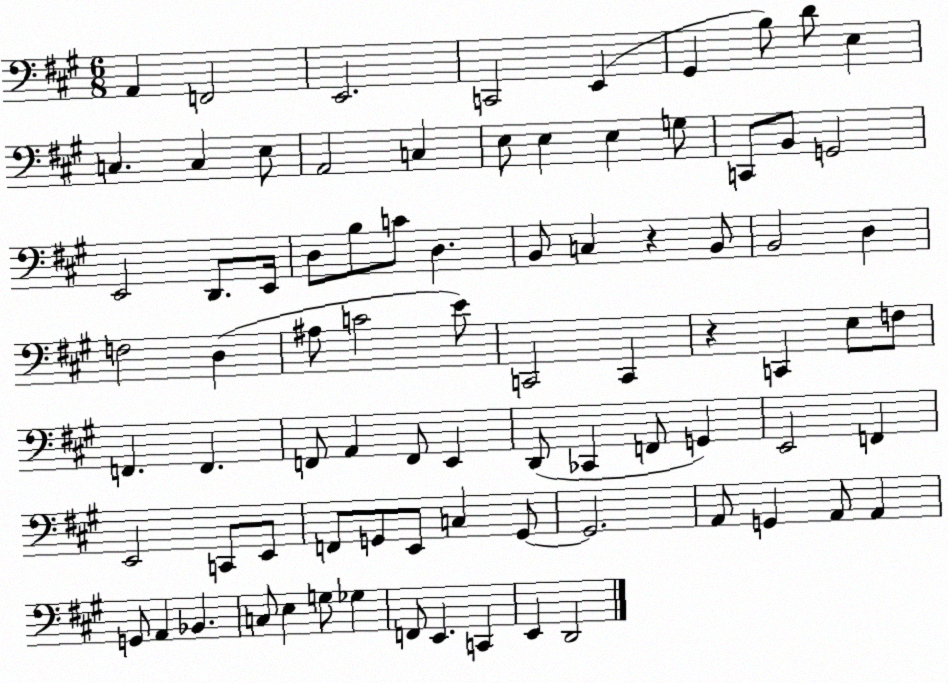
X:1
T:
M:6/8
L:1/8
K:A clef=bass
A,,2 =F,,4 | E,,6 | =C,,4 (E,,2 | G,,2 B,) D E,2 |
=C,3 =C,2 E, | A,,4 =C,2 | E, E,2 E,2 =G, | =C,, B,, =G,,4 |
E,,4 D,,3/2 E,,/2 | D, B, =C D,3 | B,, =C,2 z2 B,, | B,,4 D,2 |
=F,4 (D,2 | ^A, =C4 E) | =C,,4 =C,,2 | z2 =C,,2 E, =F, |
=F,,3 =F,,3 | =F,, A,,2 =F,, E,,2 | (D,, _C,,2 =F,, =G,,2) | E,,4 =F,,2 |
E,,4 =C,, E,, | =F,, =G,, E,, =C,2 =G,,- | =G,,6 | A,, =G,,2 A,, A,,2 |
=G,, A,,2 _B,,3 | =C, E,2 =G, _G,2 | =F,, E,,3 =C,,2 | E,,2 D,,4 |]